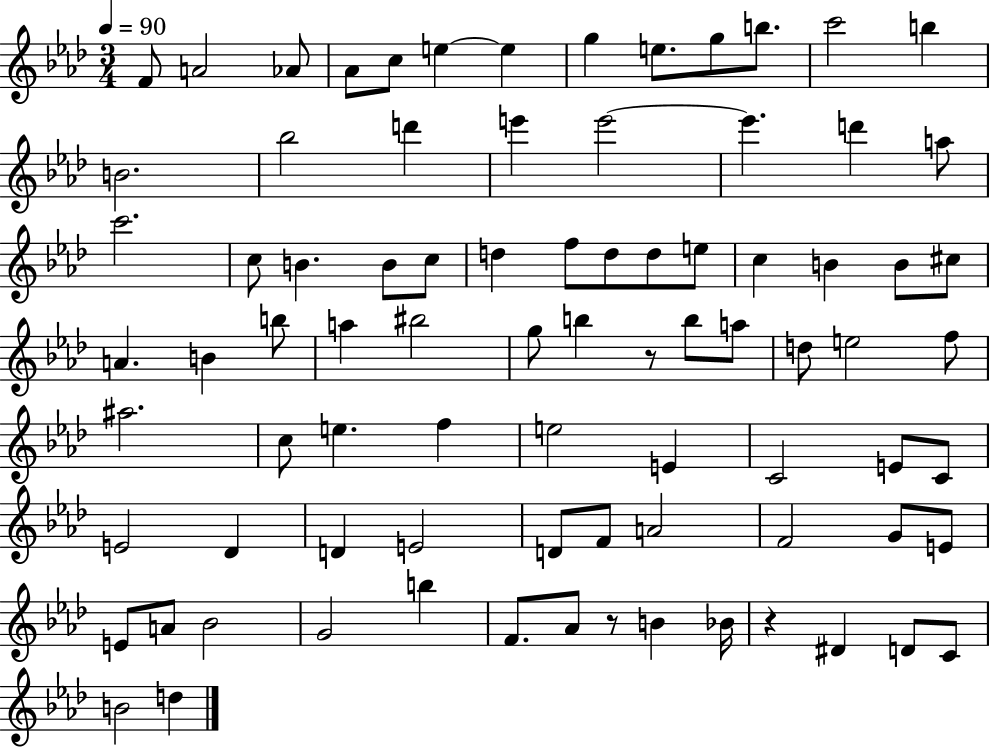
F4/e A4/h Ab4/e Ab4/e C5/e E5/q E5/q G5/q E5/e. G5/e B5/e. C6/h B5/q B4/h. Bb5/h D6/q E6/q E6/h E6/q. D6/q A5/e C6/h. C5/e B4/q. B4/e C5/e D5/q F5/e D5/e D5/e E5/e C5/q B4/q B4/e C#5/e A4/q. B4/q B5/e A5/q B#5/h G5/e B5/q R/e B5/e A5/e D5/e E5/h F5/e A#5/h. C5/e E5/q. F5/q E5/h E4/q C4/h E4/e C4/e E4/h Db4/q D4/q E4/h D4/e F4/e A4/h F4/h G4/e E4/e E4/e A4/e Bb4/h G4/h B5/q F4/e. Ab4/e R/e B4/q Bb4/s R/q D#4/q D4/e C4/e B4/h D5/q